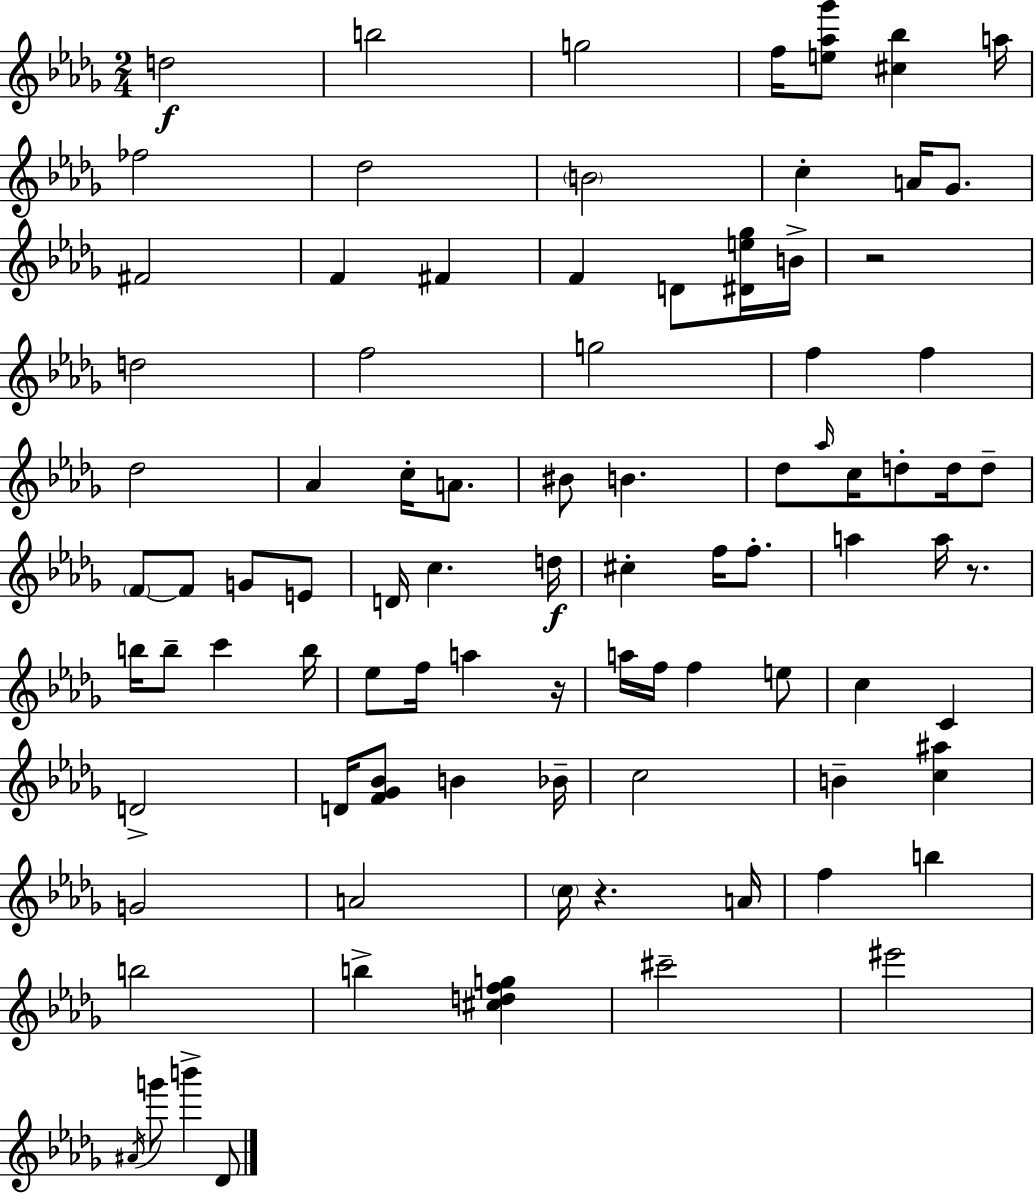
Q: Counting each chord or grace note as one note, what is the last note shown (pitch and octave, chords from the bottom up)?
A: Db4